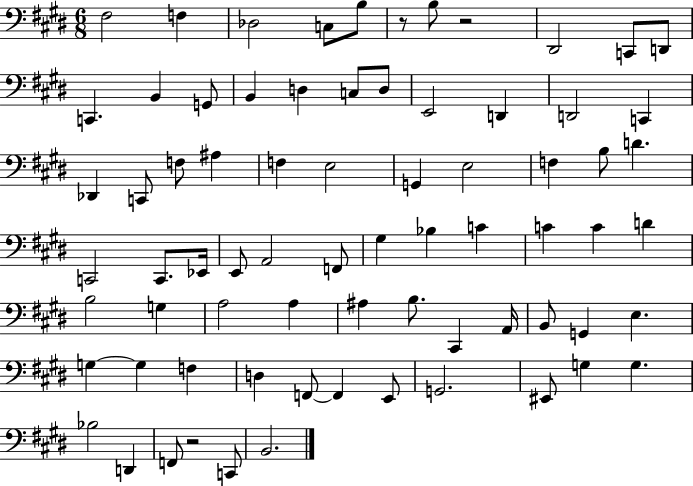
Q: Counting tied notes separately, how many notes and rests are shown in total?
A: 73